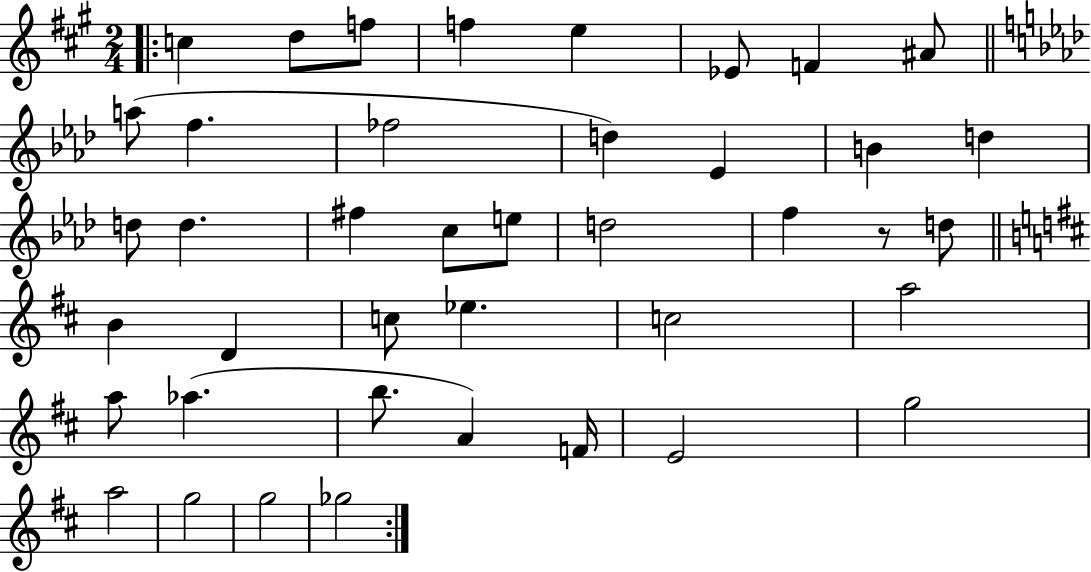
{
  \clef treble
  \numericTimeSignature
  \time 2/4
  \key a \major
  \repeat volta 2 { \bar ".|:" c''4 d''8 f''8 | f''4 e''4 | ees'8 f'4 ais'8 | \bar "||" \break \key f \minor a''8( f''4. | fes''2 | d''4) ees'4 | b'4 d''4 | \break d''8 d''4. | fis''4 c''8 e''8 | d''2 | f''4 r8 d''8 | \break \bar "||" \break \key d \major b'4 d'4 | c''8 ees''4. | c''2 | a''2 | \break a''8 aes''4.( | b''8. a'4) f'16 | e'2 | g''2 | \break a''2 | g''2 | g''2 | ges''2 | \break }
}